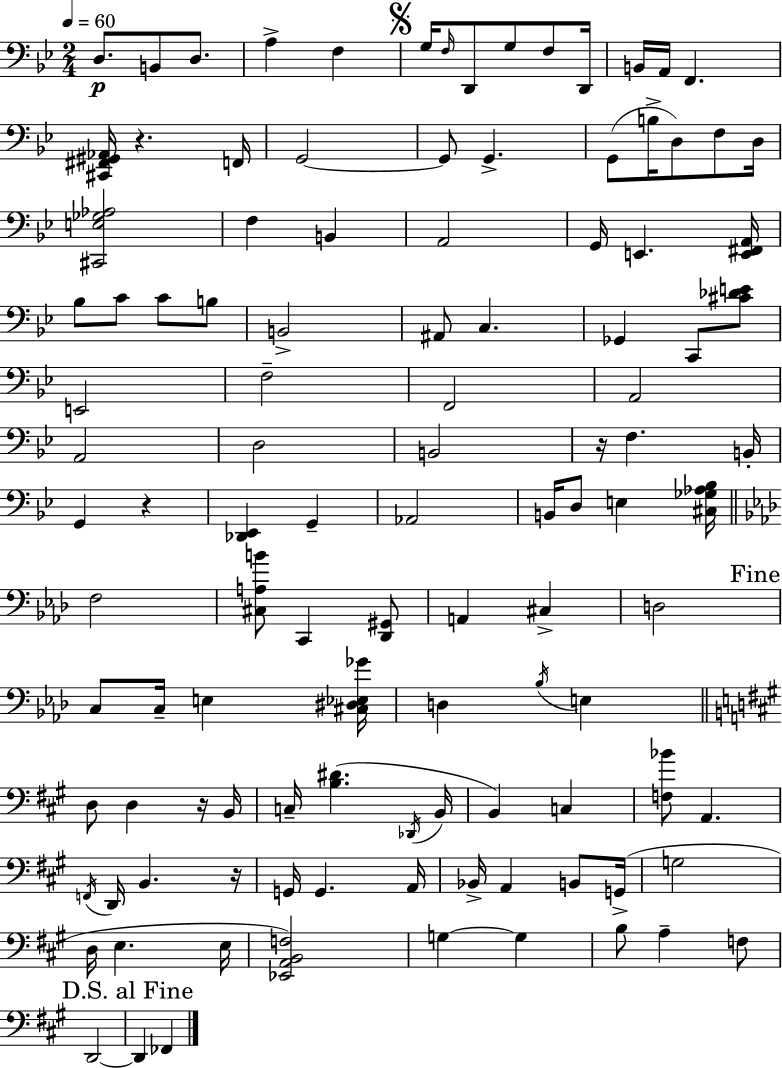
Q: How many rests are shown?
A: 5